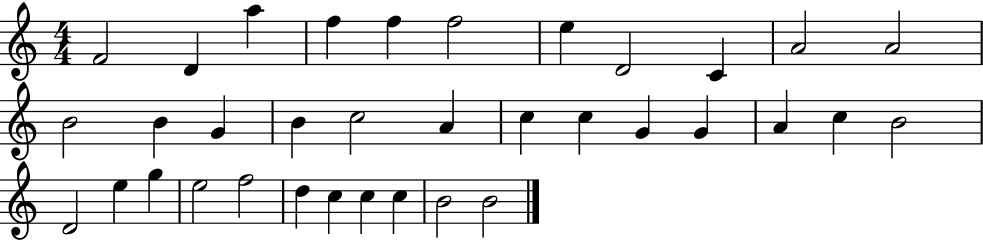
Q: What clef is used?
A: treble